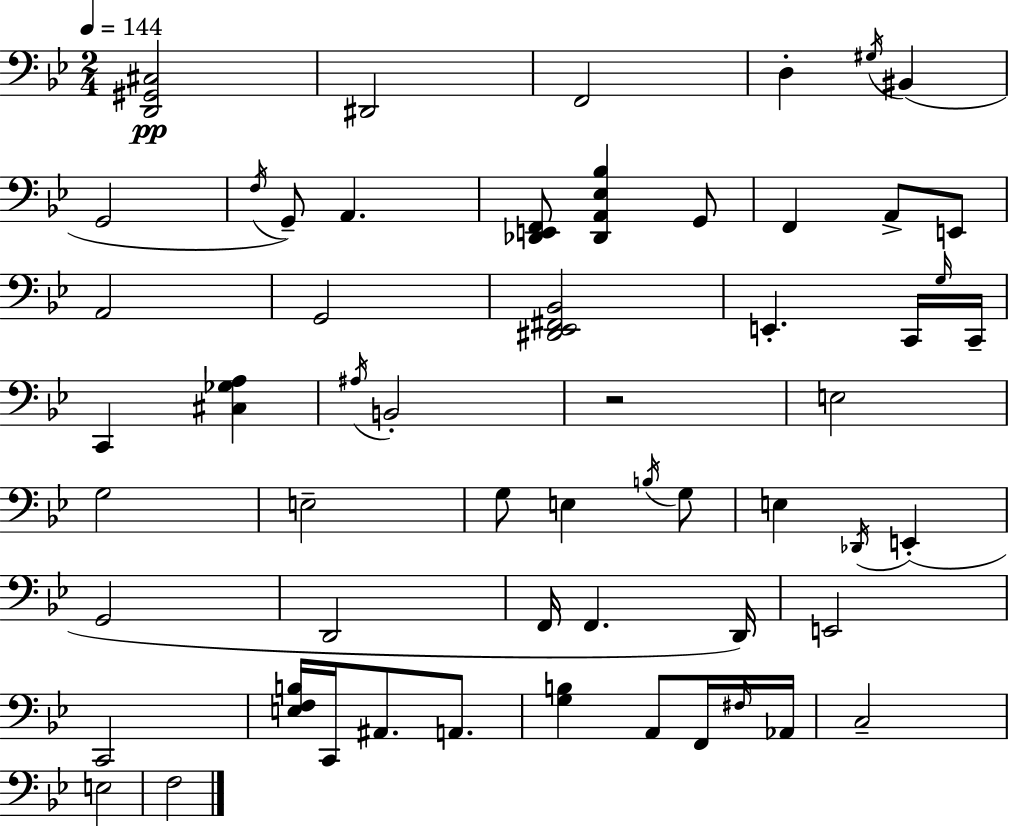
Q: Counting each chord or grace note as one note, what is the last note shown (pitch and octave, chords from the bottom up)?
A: F3